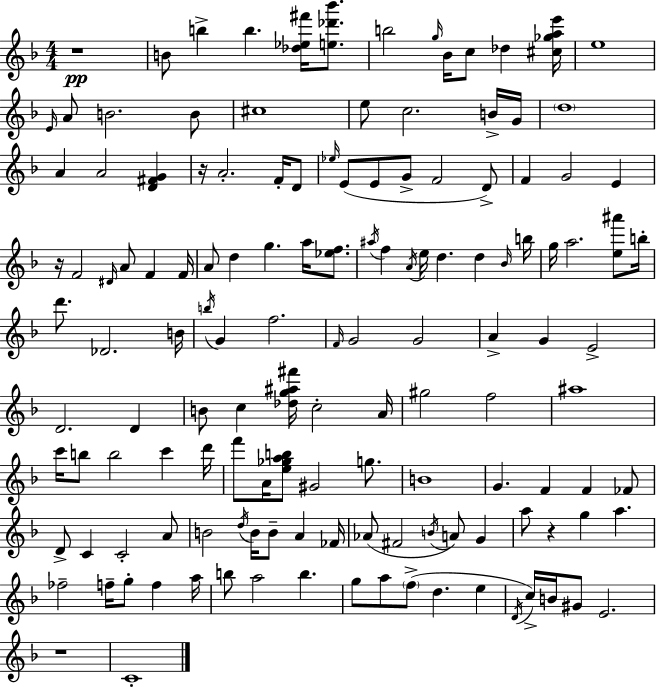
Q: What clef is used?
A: treble